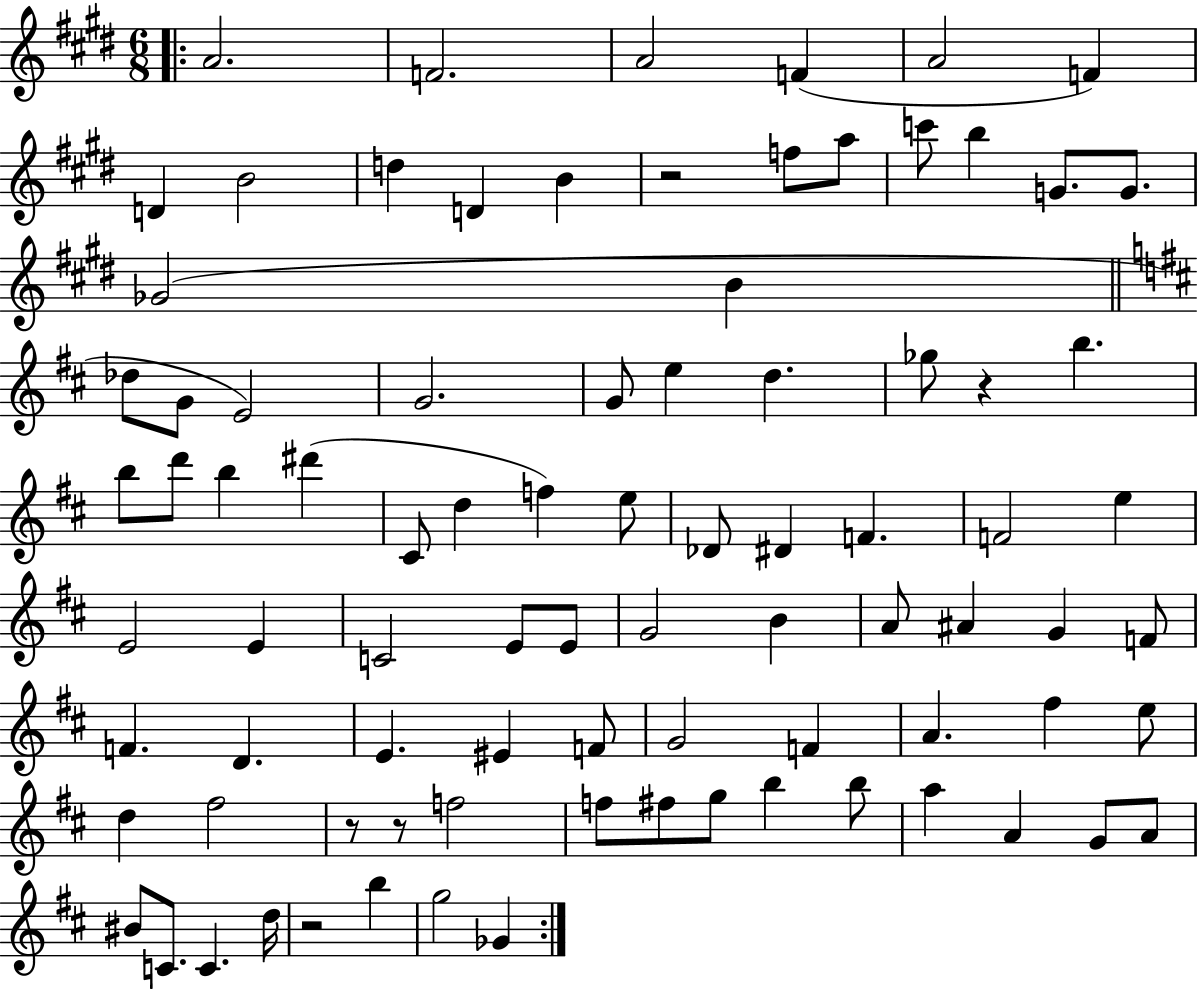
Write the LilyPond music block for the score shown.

{
  \clef treble
  \numericTimeSignature
  \time 6/8
  \key e \major
  \repeat volta 2 { \bar ".|:" a'2. | f'2. | a'2 f'4( | a'2 f'4) | \break d'4 b'2 | d''4 d'4 b'4 | r2 f''8 a''8 | c'''8 b''4 g'8. g'8. | \break ges'2( b'4 | \bar "||" \break \key d \major des''8 g'8 e'2) | g'2. | g'8 e''4 d''4. | ges''8 r4 b''4. | \break b''8 d'''8 b''4 dis'''4( | cis'8 d''4 f''4) e''8 | des'8 dis'4 f'4. | f'2 e''4 | \break e'2 e'4 | c'2 e'8 e'8 | g'2 b'4 | a'8 ais'4 g'4 f'8 | \break f'4. d'4. | e'4. eis'4 f'8 | g'2 f'4 | a'4. fis''4 e''8 | \break d''4 fis''2 | r8 r8 f''2 | f''8 fis''8 g''8 b''4 b''8 | a''4 a'4 g'8 a'8 | \break bis'8 c'8. c'4. d''16 | r2 b''4 | g''2 ges'4 | }
}